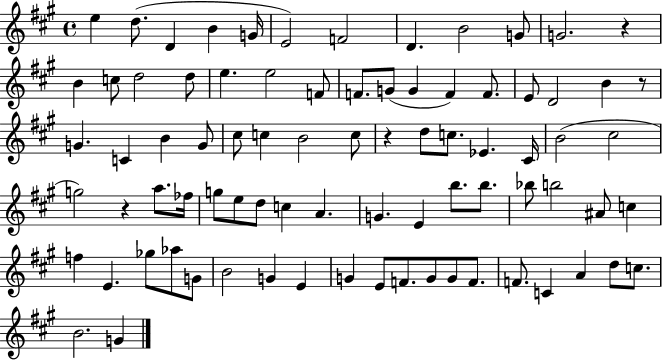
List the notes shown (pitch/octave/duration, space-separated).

E5/q D5/e. D4/q B4/q G4/s E4/h F4/h D4/q. B4/h G4/e G4/h. R/q B4/q C5/e D5/h D5/e E5/q. E5/h F4/e F4/e. G4/e G4/q F4/q F4/e. E4/e D4/h B4/q R/e G4/q. C4/q B4/q G4/e C#5/e C5/q B4/h C5/e R/q D5/e C5/e. Eb4/q. C#4/s B4/h C#5/h G5/h R/q A5/e. Fb5/s G5/e E5/e D5/e C5/q A4/q. G4/q. E4/q B5/e. B5/e. Bb5/e B5/h A#4/e C5/q F5/q E4/q. Gb5/e Ab5/e G4/e B4/h G4/q E4/q G4/q E4/e F4/e. G4/e G4/e F4/e. F4/e. C4/q A4/q D5/e C5/e. B4/h. G4/q